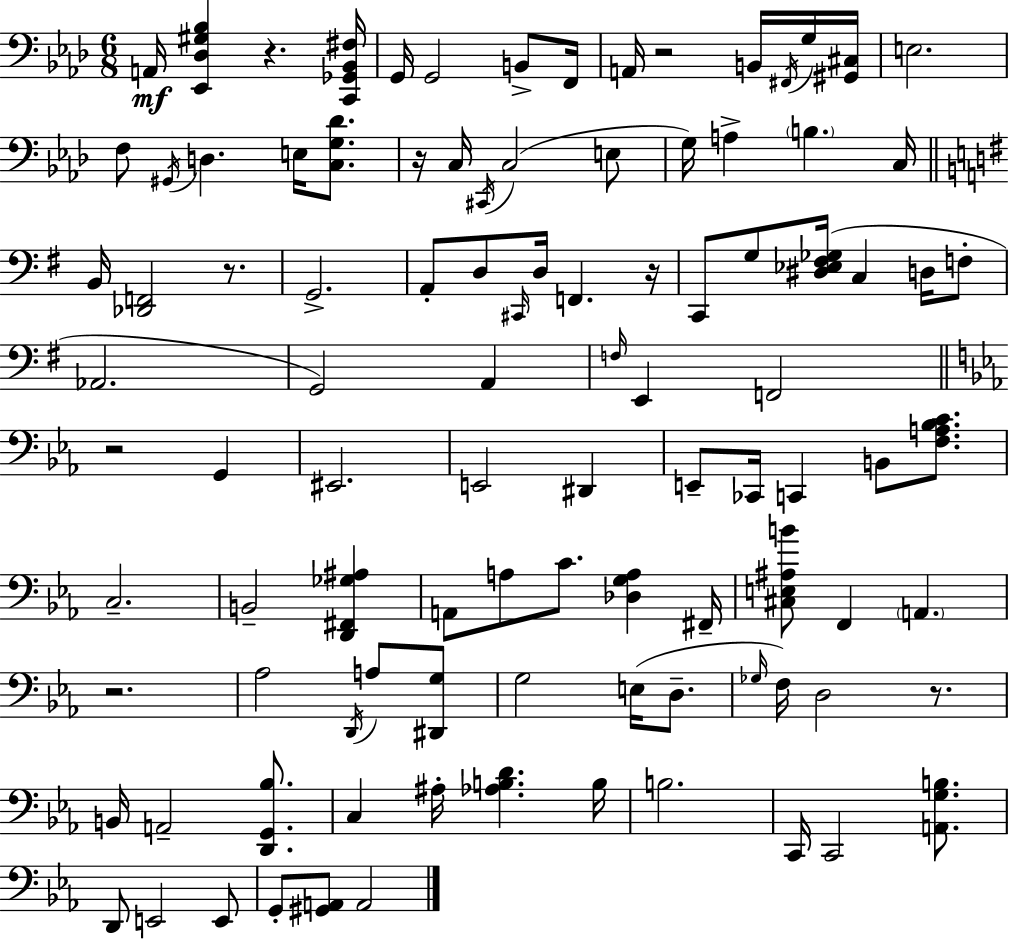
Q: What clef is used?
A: bass